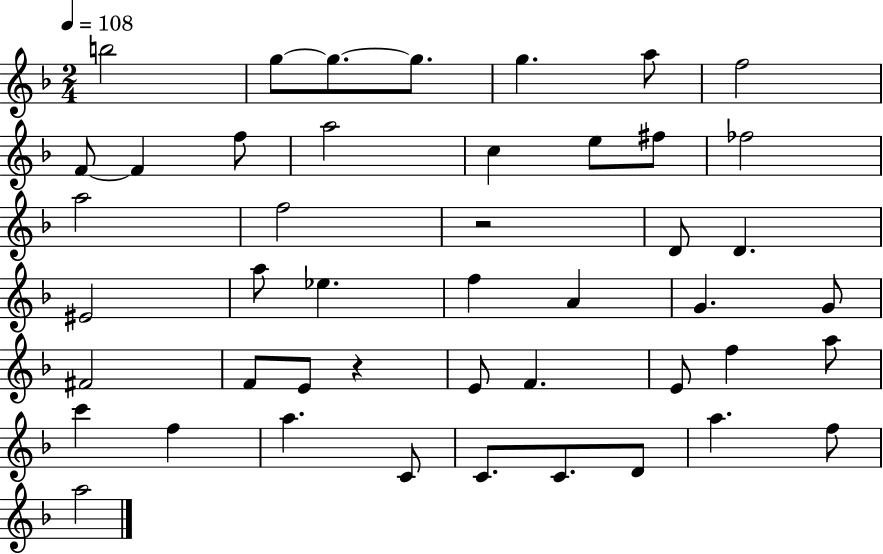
X:1
T:
M:2/4
L:1/8
Q:1/4=108
K:F
=b4 | g- g3/2- g3/2 | g3 a | f4 |
F- F2 f | a4 | c2 e ^f | _f4 |
a4 | f4 | z4 | D D3 |
^E4 | a _e3 | f2 A2 | G3 G |
^F4 | F E z2 | E F3 | E f2 a |
c'2 f2 | a3 C | C3/2 C3/2 D | a3 f |
a4 |]